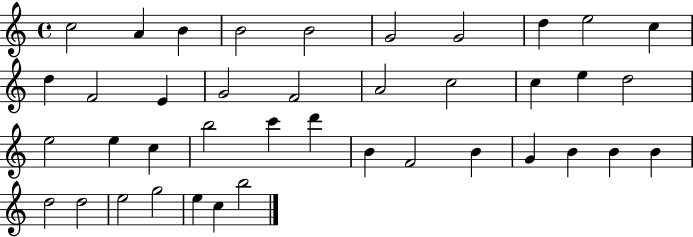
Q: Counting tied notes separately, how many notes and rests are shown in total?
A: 40